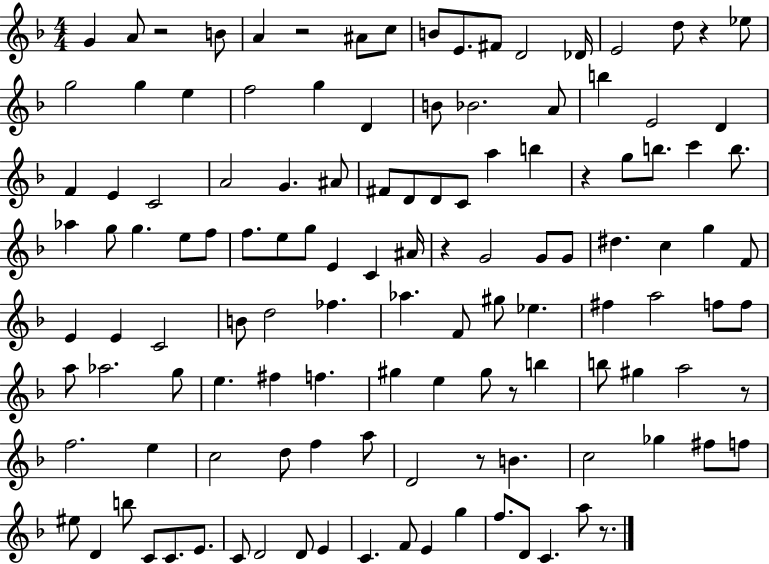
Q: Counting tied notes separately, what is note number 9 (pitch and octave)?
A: F#4